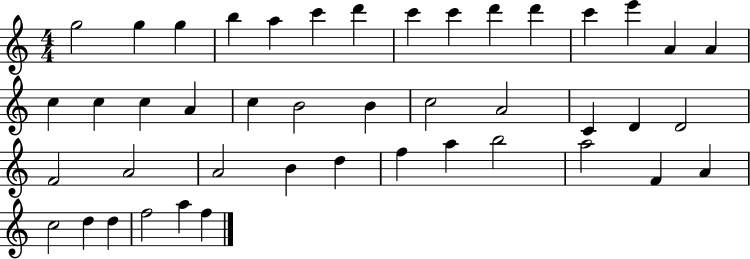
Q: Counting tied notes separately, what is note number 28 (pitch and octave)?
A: F4